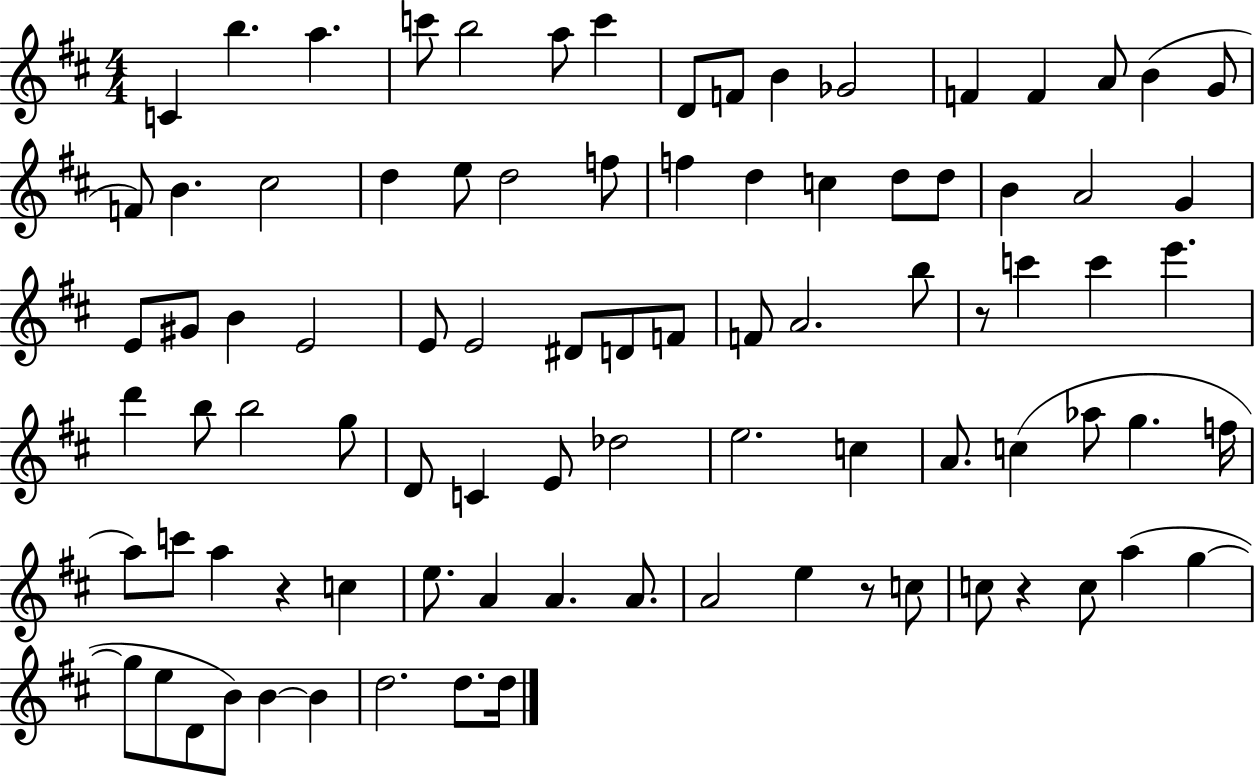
{
  \clef treble
  \numericTimeSignature
  \time 4/4
  \key d \major
  c'4 b''4. a''4. | c'''8 b''2 a''8 c'''4 | d'8 f'8 b'4 ges'2 | f'4 f'4 a'8 b'4( g'8 | \break f'8) b'4. cis''2 | d''4 e''8 d''2 f''8 | f''4 d''4 c''4 d''8 d''8 | b'4 a'2 g'4 | \break e'8 gis'8 b'4 e'2 | e'8 e'2 dis'8 d'8 f'8 | f'8 a'2. b''8 | r8 c'''4 c'''4 e'''4. | \break d'''4 b''8 b''2 g''8 | d'8 c'4 e'8 des''2 | e''2. c''4 | a'8. c''4( aes''8 g''4. f''16 | \break a''8) c'''8 a''4 r4 c''4 | e''8. a'4 a'4. a'8. | a'2 e''4 r8 c''8 | c''8 r4 c''8 a''4( g''4~ | \break g''8 e''8 d'8 b'8) b'4~ b'4 | d''2. d''8. d''16 | \bar "|."
}